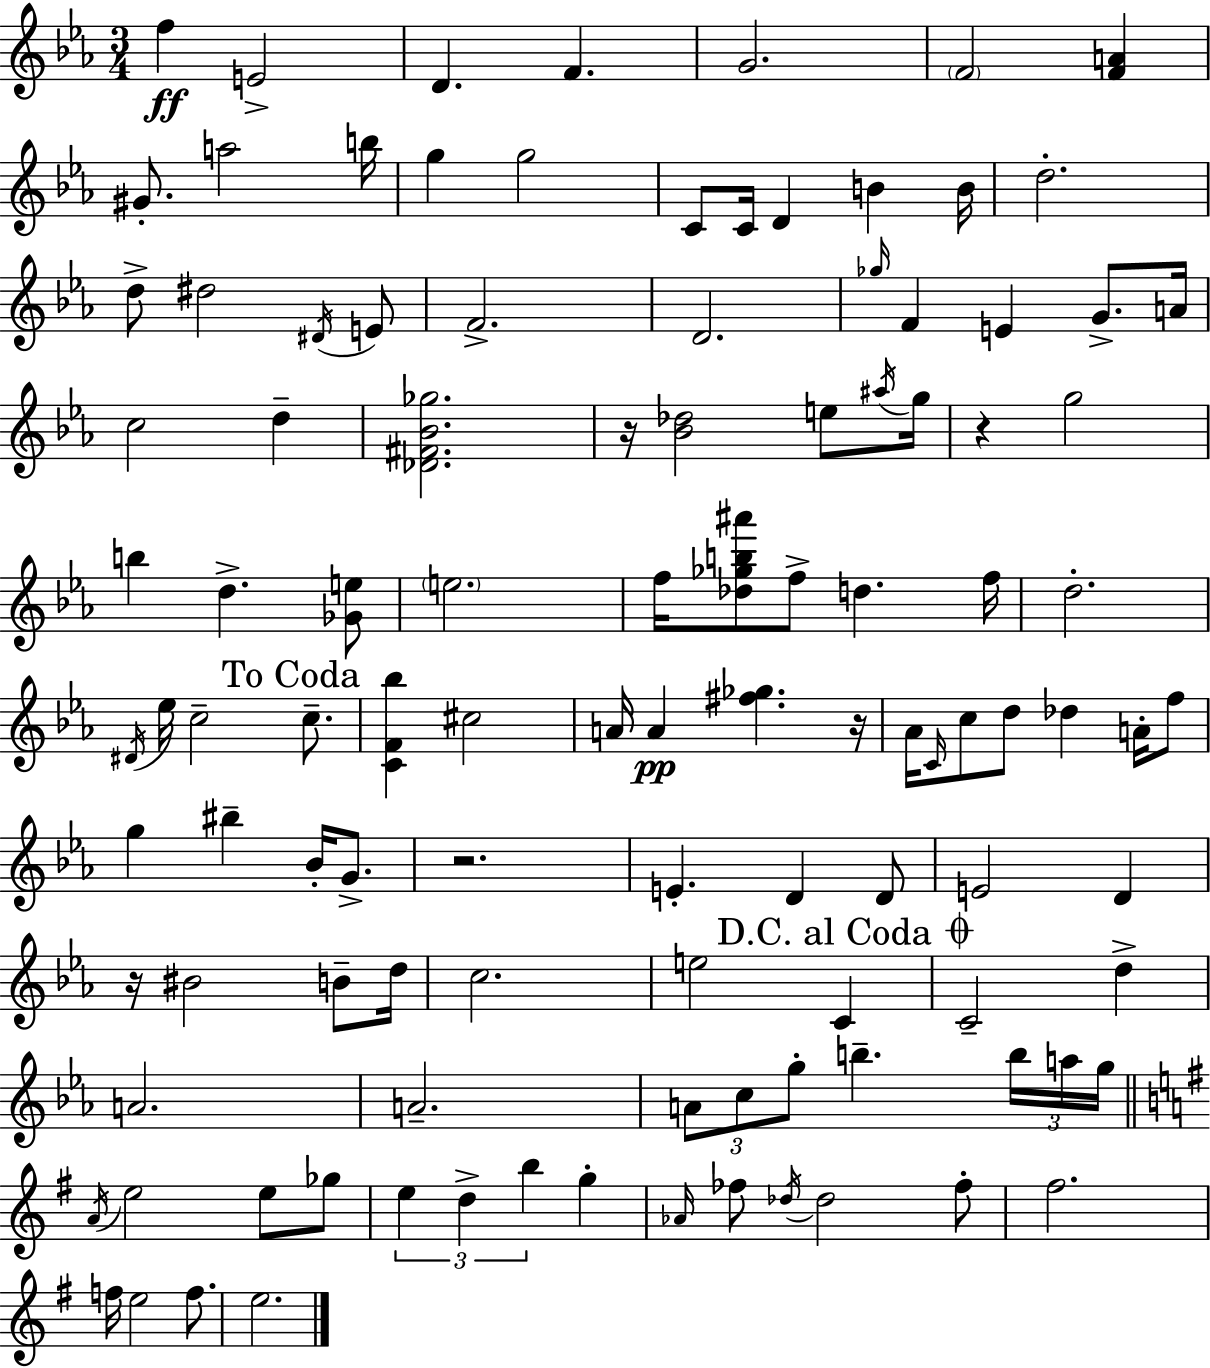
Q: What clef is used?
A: treble